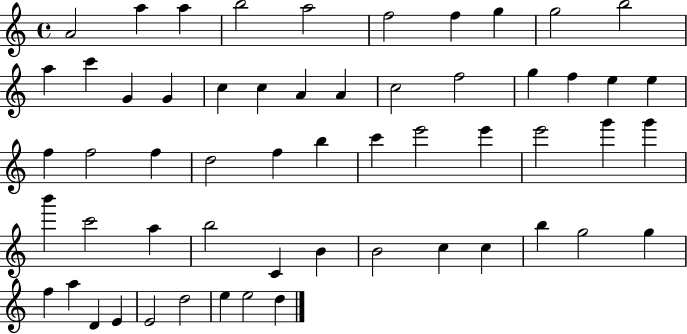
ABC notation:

X:1
T:
M:C
L:1/8
K:C
A4 a2 a2 | b4 a4 | f4 f2 g2 | g4 b4 |
a2 c'2 G2 G2 | c2 c2 A2 A2 | c4 f4 | g2 f2 e2 e2 |
f2 f4 f2 | d4 f2 b2 | c'2 e'4 e'2 | e'4 g'2 g'2 |
b'2 c'4 a2 | b4 C2 B2 | B4 c2 c2 | b2 g4 g2 |
f2 a2 D2 E2 | E4 d4 | e2 e4 d2 |]